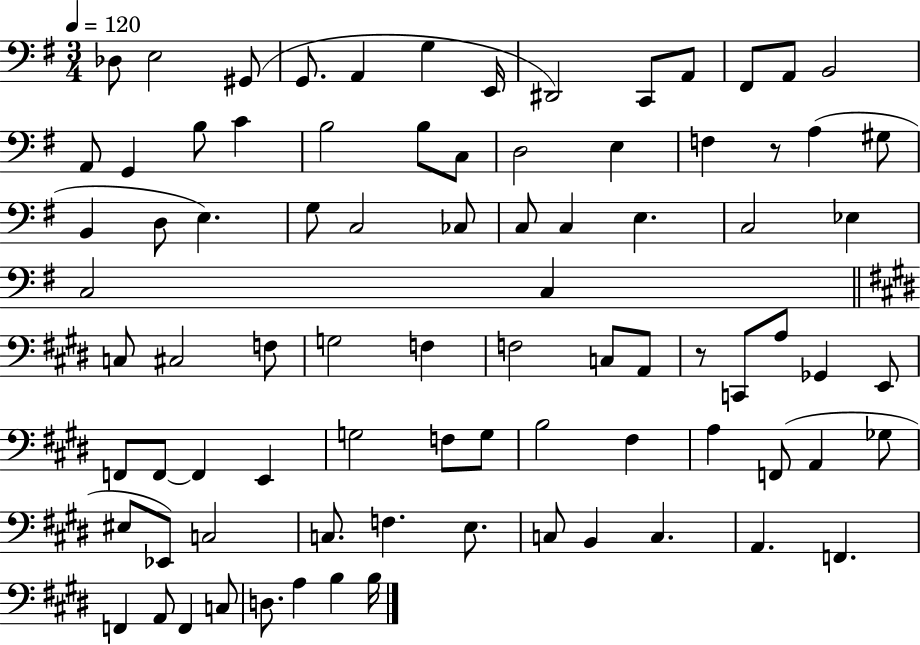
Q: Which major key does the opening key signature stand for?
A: G major